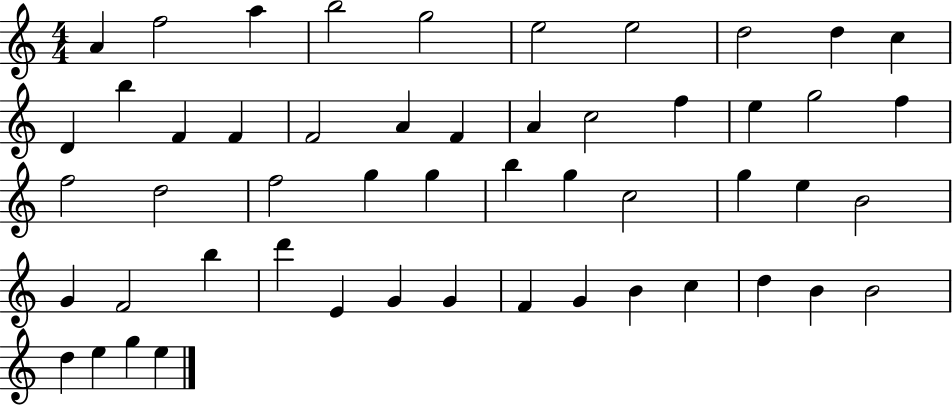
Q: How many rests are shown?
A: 0